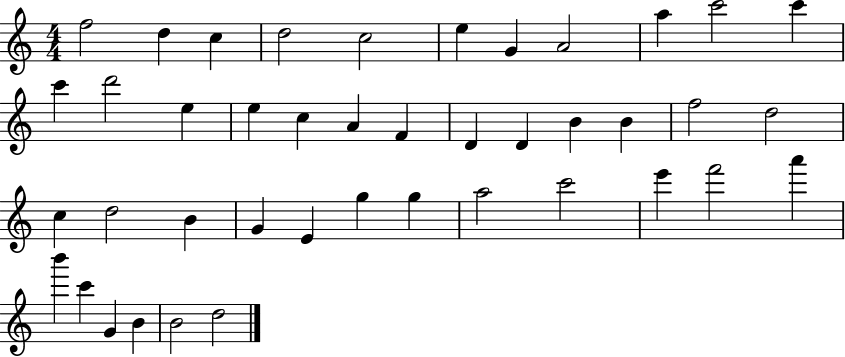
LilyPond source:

{
  \clef treble
  \numericTimeSignature
  \time 4/4
  \key c \major
  f''2 d''4 c''4 | d''2 c''2 | e''4 g'4 a'2 | a''4 c'''2 c'''4 | \break c'''4 d'''2 e''4 | e''4 c''4 a'4 f'4 | d'4 d'4 b'4 b'4 | f''2 d''2 | \break c''4 d''2 b'4 | g'4 e'4 g''4 g''4 | a''2 c'''2 | e'''4 f'''2 a'''4 | \break b'''4 c'''4 g'4 b'4 | b'2 d''2 | \bar "|."
}